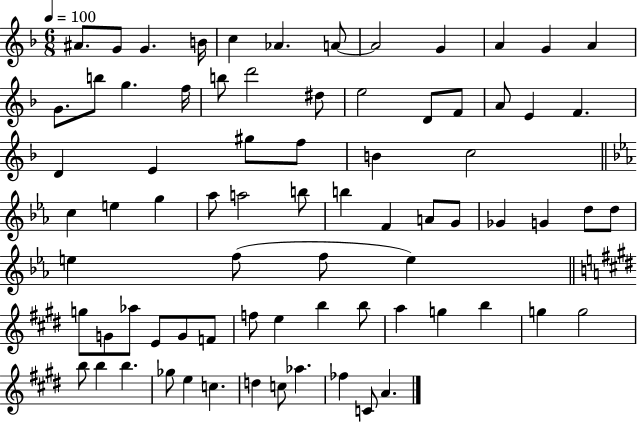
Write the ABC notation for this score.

X:1
T:
M:6/8
L:1/8
Q:1/4=100
K:F
^A3/2 G G3 =B/2 | c2 _A3 =A- | A4 G2 | A2 G2 A2 |
G3/2 =b g3 f/2 | =b d'4 ^d | e4 D F | A E2 F3 |
D2 E2 ^g f | =B2 c4 ||
K:Eb
c2 =e2 g2 | a =a4 =b | =b2 F2 =A G | _G2 =G2 d d |
=e2 (f f =e2) ||
K:E
=g =G _a E =G =F | =f e2 b2 b | a2 =g2 b2 | =g2 =g4 |
b b2 b3 | _g e2 =c3 | =d2 =c _a3 | _f2 =C A3 |]